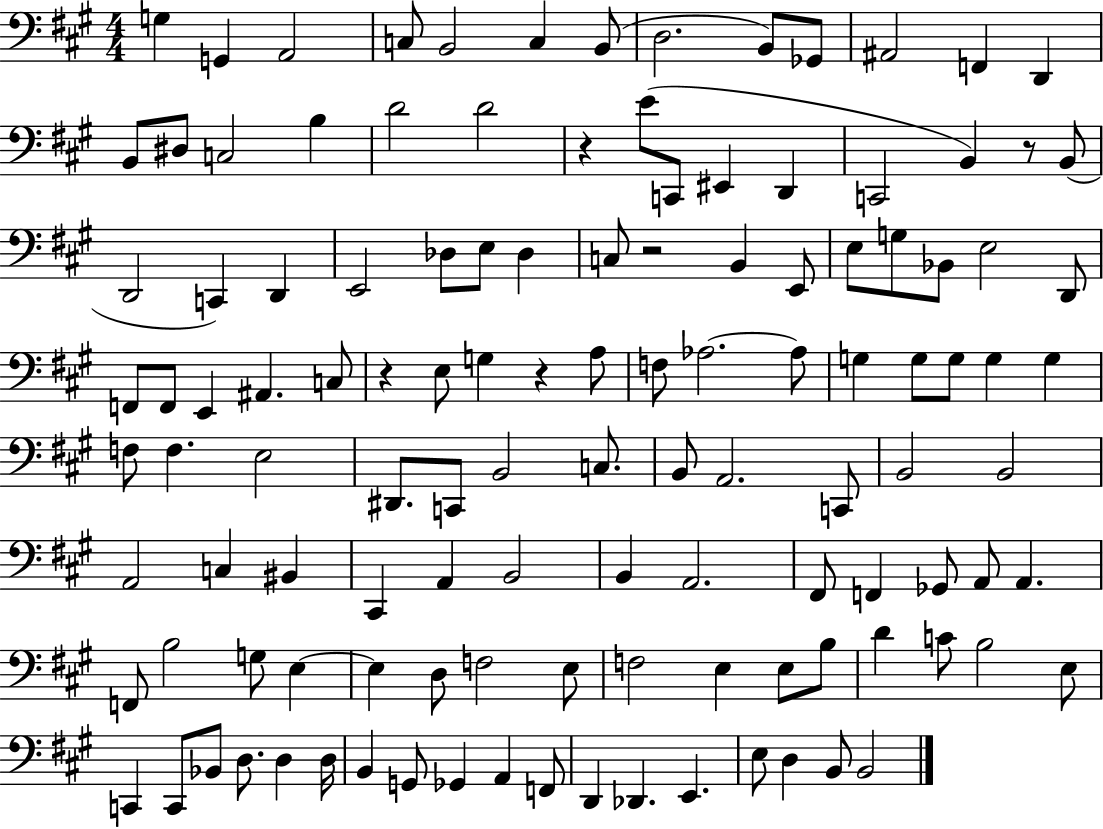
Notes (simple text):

G3/q G2/q A2/h C3/e B2/h C3/q B2/e D3/h. B2/e Gb2/e A#2/h F2/q D2/q B2/e D#3/e C3/h B3/q D4/h D4/h R/q E4/e C2/e E#2/q D2/q C2/h B2/q R/e B2/e D2/h C2/q D2/q E2/h Db3/e E3/e Db3/q C3/e R/h B2/q E2/e E3/e G3/e Bb2/e E3/h D2/e F2/e F2/e E2/q A#2/q. C3/e R/q E3/e G3/q R/q A3/e F3/e Ab3/h. Ab3/e G3/q G3/e G3/e G3/q G3/q F3/e F3/q. E3/h D#2/e. C2/e B2/h C3/e. B2/e A2/h. C2/e B2/h B2/h A2/h C3/q B#2/q C#2/q A2/q B2/h B2/q A2/h. F#2/e F2/q Gb2/e A2/e A2/q. F2/e B3/h G3/e E3/q E3/q D3/e F3/h E3/e F3/h E3/q E3/e B3/e D4/q C4/e B3/h E3/e C2/q C2/e Bb2/e D3/e. D3/q D3/s B2/q G2/e Gb2/q A2/q F2/e D2/q Db2/q. E2/q. E3/e D3/q B2/e B2/h